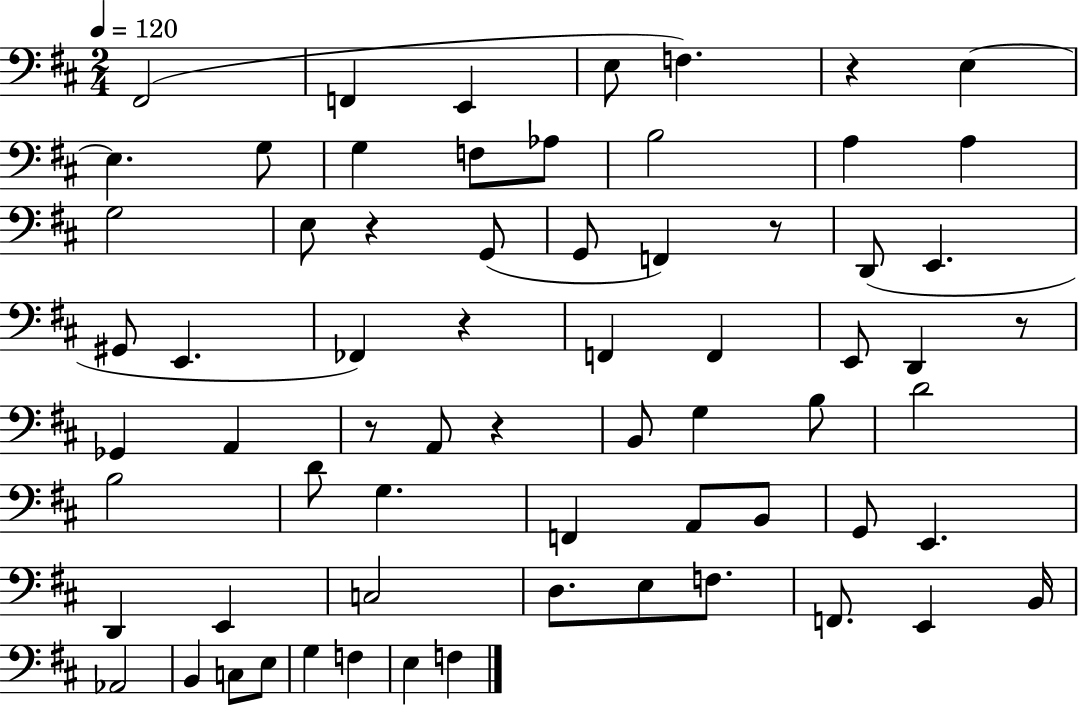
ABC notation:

X:1
T:
M:2/4
L:1/8
Q:1/4=120
K:D clef=bass
(F,,4 | =F,,2 E,,2 | E, =F,3) | z2 E,2- |
E,3 G, | G,2 =F, _A, | B,4 | A,2 A,2 |
G,4 | E, z2 (G,, | G,, =F,,2) z | (D,, E,,3 |
^G,, E,,3 | _F,,2) z2 | =F,,2 =F,,2 | E,, D,,2 z |
_G,,2 A,,2 | z A,, z2 | B,, G,2 B, | D4 |
B,4 | D G,3 | =F,,2 A,, B,, | G,, E,,3 |
D,,2 E,,2 | =C,4 | D,3/2 E, =F,3/2 | =F,,3/2 E,,2 B,,/2 |
_A,,4 | B,,2 =C, E, | G,2 =F,2 | E,2 =F,2 |]